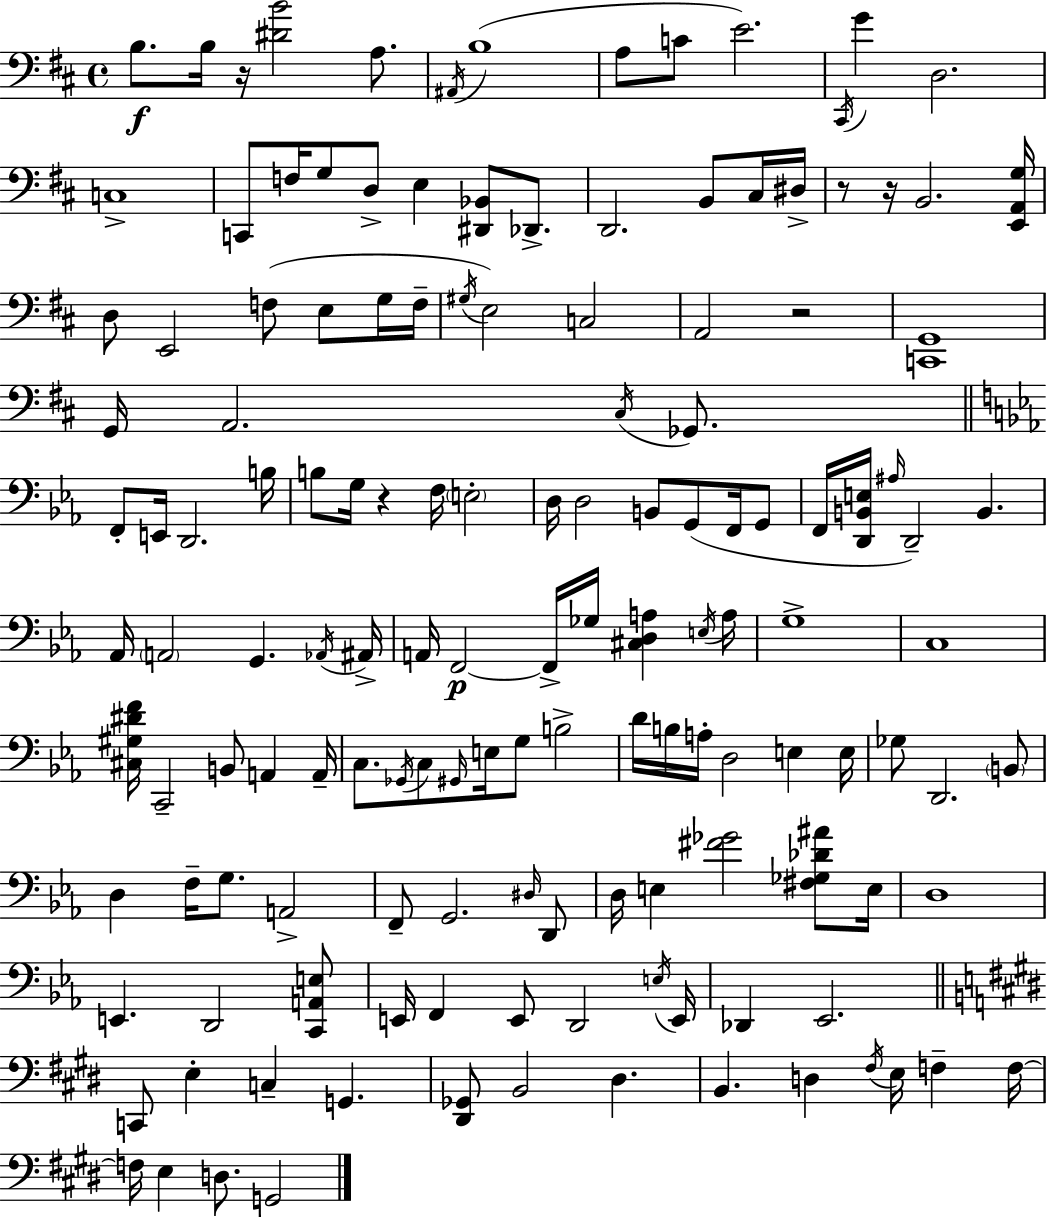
{
  \clef bass
  \time 4/4
  \defaultTimeSignature
  \key d \major
  b8.\f b16 r16 <dis' b'>2 a8. | \acciaccatura { ais,16 }( b1 | a8 c'8 e'2.) | \acciaccatura { cis,16 } g'4 d2. | \break c1-> | c,8 f16 g8 d8-> e4 <dis, bes,>8 des,8.-> | d,2. b,8 cis16 dis16-> | r8 r16 b,2. <e, a, g>16 | \break d8 e,2 f8( e8 g16 f16-- | \acciaccatura { gis16 }) e2 c2 | a,2 r2 | <c, g,>1 | \break g,16 a,2. \acciaccatura { cis16 } ges,8. | \bar "||" \break \key ees \major f,8-. e,16 d,2. b16 | b8 g16 r4 f16 \parenthesize e2-. | d16 d2 b,8 g,8( f,16 g,8 | f,16 <d, b, e>16 \grace { ais16 }) d,2-- b,4. | \break aes,16 \parenthesize a,2 g,4. \acciaccatura { aes,16 } ais,16-> | a,16 f,2~\p f,16-> ges16 <cis d a>4 \acciaccatura { e16 } a16 | g1-> | c1 | \break <cis gis dis' f'>16 c,2-- b,8 a,4 a,16-- | c8. \acciaccatura { ges,16 } c8 \grace { gis,16 } e16 g8 b2-> | d'16 b16 a16-. d2 e4 e16 | ges8 d,2. \parenthesize b,8 | \break d4 f16-- g8. a,2-> | f,8-- g,2. \grace { dis16 } d,8 | d16 e4 <fis' ges'>2 <fis ges des' ais'>8 e16 | d1 | \break e,4. d,2 <c, a, e>8 | e,16 f,4 e,8 d,2 \acciaccatura { e16 } e,16 | des,4 ees,2. | \bar "||" \break \key e \major c,8 e4-. c4-- g,4. | <dis, ges,>8 b,2 dis4. | b,4. d4 \acciaccatura { fis16 } e16 f4-- f16~ | f16 e4 d8. g,2 | \break \bar "|."
}